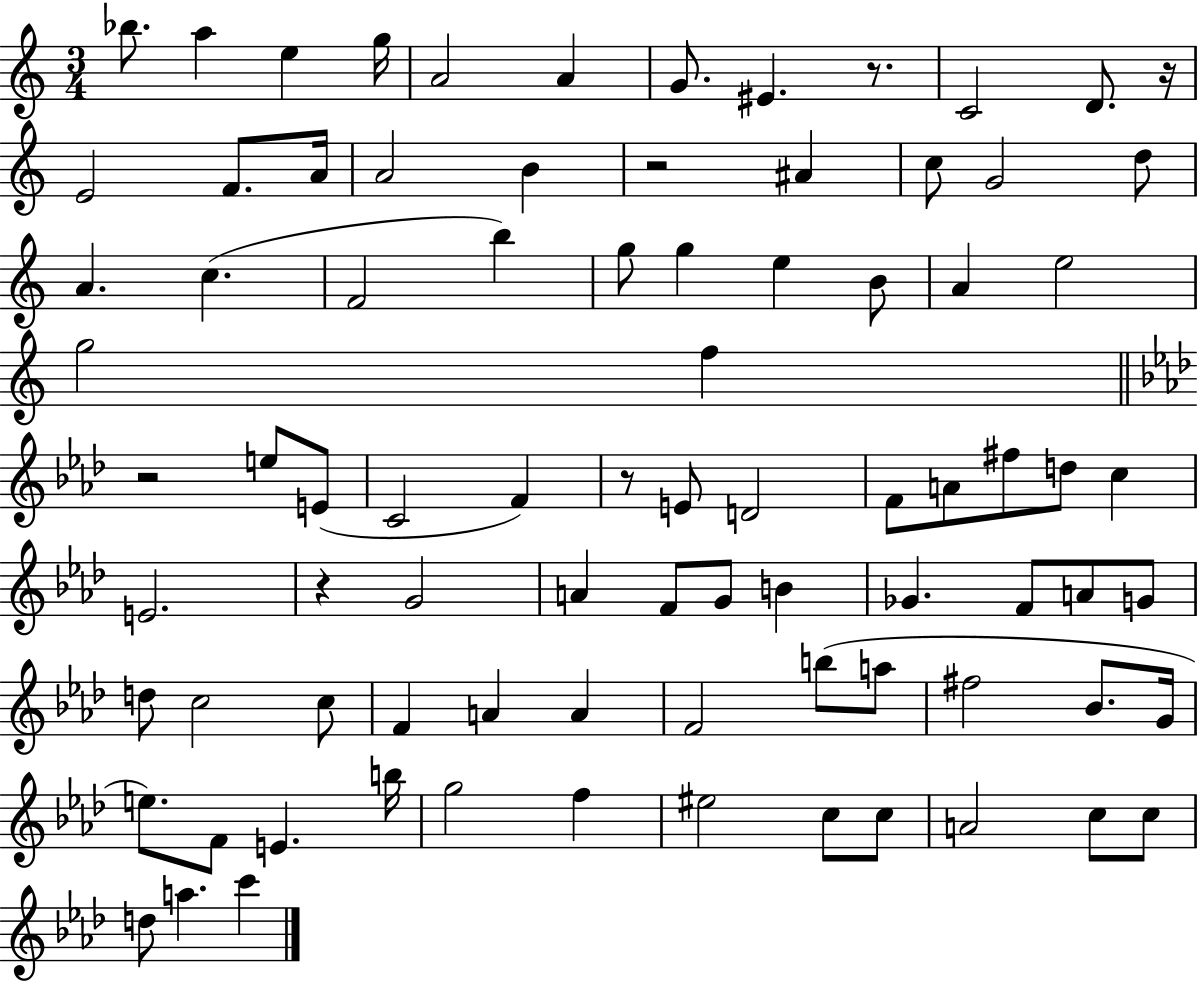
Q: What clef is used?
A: treble